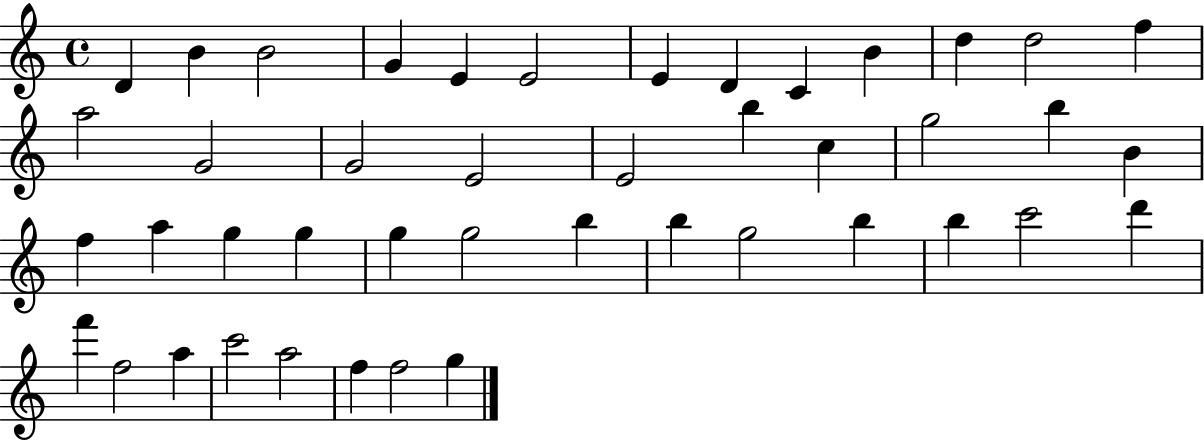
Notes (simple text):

D4/q B4/q B4/h G4/q E4/q E4/h E4/q D4/q C4/q B4/q D5/q D5/h F5/q A5/h G4/h G4/h E4/h E4/h B5/q C5/q G5/h B5/q B4/q F5/q A5/q G5/q G5/q G5/q G5/h B5/q B5/q G5/h B5/q B5/q C6/h D6/q F6/q F5/h A5/q C6/h A5/h F5/q F5/h G5/q